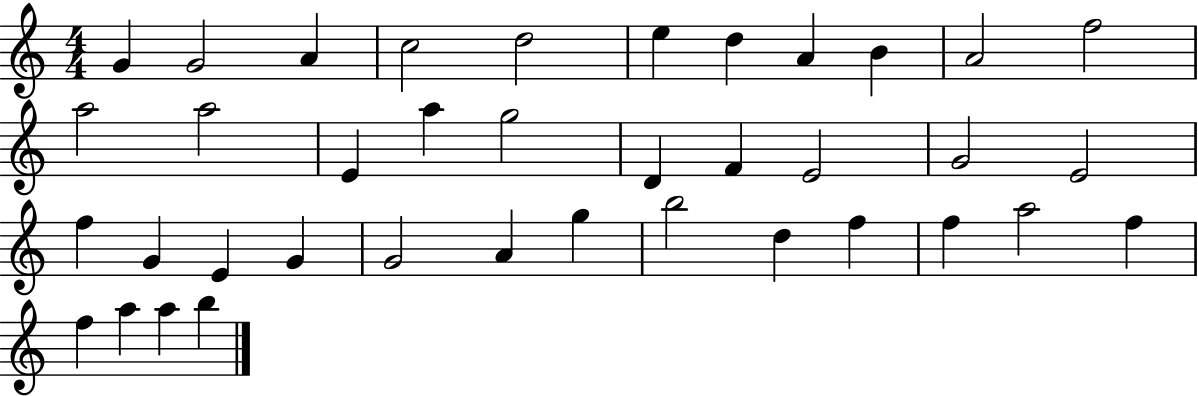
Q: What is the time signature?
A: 4/4